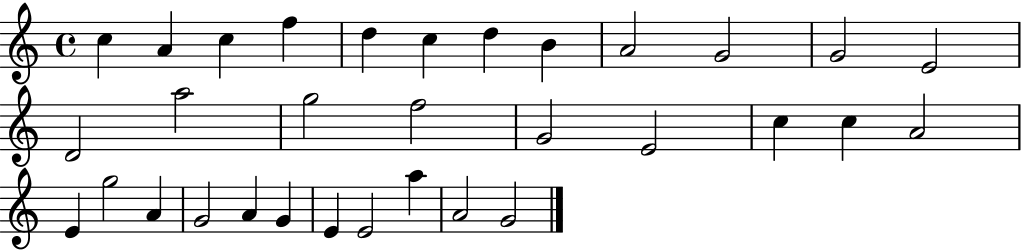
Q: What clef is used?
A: treble